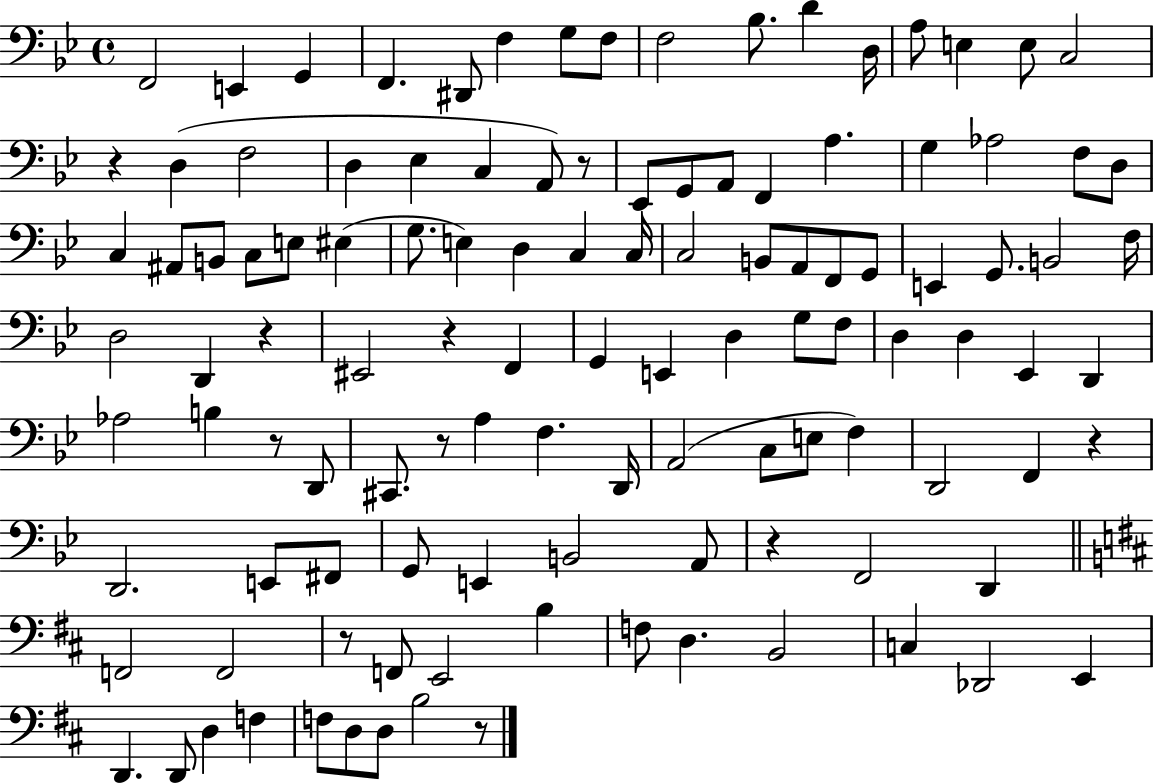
X:1
T:
M:C
L:1/8
K:Bb clef=bass
F,,4 =E,,2 G,,2 | F,,3 ^D,, F,2 G, F, | F,4 B,3/2 D2 D,/2 | A, =E,2 =E, C,4 |
z2 (D,2 F,4 | D,2 E,2 C,2 A,,) z | E,, G,, A,, F,,2 A,3 | G,2 _A,4 F, D, |
C,2 ^A,, =B,, C, =E, (^E,2 | G,3/2 =E,2) D,2 C,2 C,/2 | C,4 =B,, A,, F,, G,, | =E,,2 G,,3/2 =B,,4 F,/2 |
D,4 D,,2 z2 | ^E,,4 z2 F,,2 | G,,2 =E,,2 D,2 G, F, | D,2 D,2 E,,2 D,,2 |
_A,4 =B,2 z D,, | ^C,,3/2 z A,2 F,3 D,,/2 | (A,,4 C, =E, F,2) | D,,4 F,,2 z2 |
D,,6 =E,, ^F,, | G,, =E,,2 =B,,4 A,, | z2 F,,4 D,,2 ||
K:Bm clef=bass
=F,,4 =F,,4 | z =F,, E,,4 B,2 | =F, D,3 B,,4 | =C,2 _D,,4 E,,2 |
D,,3 D,, D,2 =F,2 | =F, D, D, B,4 z |]